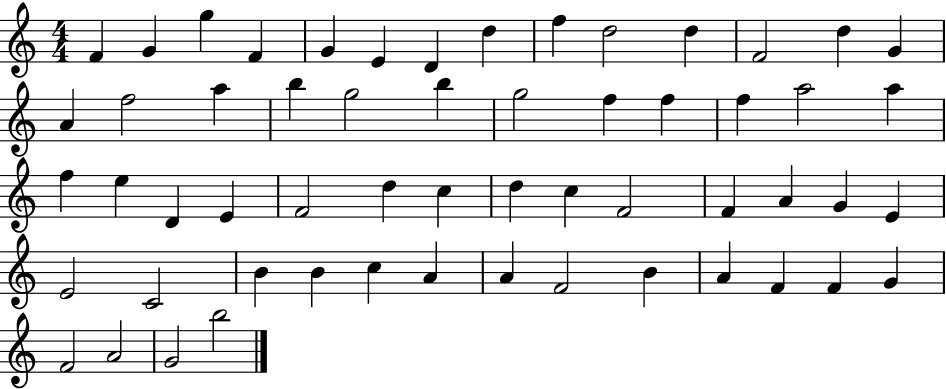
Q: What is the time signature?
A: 4/4